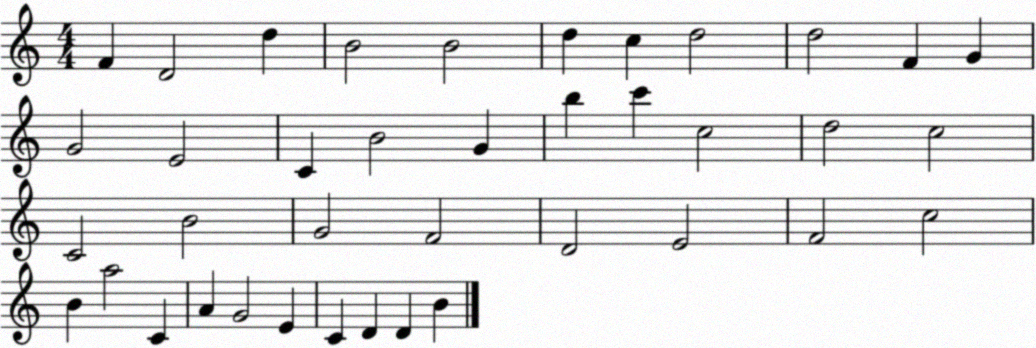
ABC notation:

X:1
T:
M:4/4
L:1/8
K:C
F2 D4 d2 | B4 B4 | d2 c2 d4 | d4 F2 G2 |
G4 E4 | C2 B4 G2 | b2 c'2 c4 | d4 c4 |
C4 B4 | G4 F4 | D4 E4 | F4 c4 |
B2 a4 C2 | A2 G4 E2 | C2 D2 D2 B2 |]